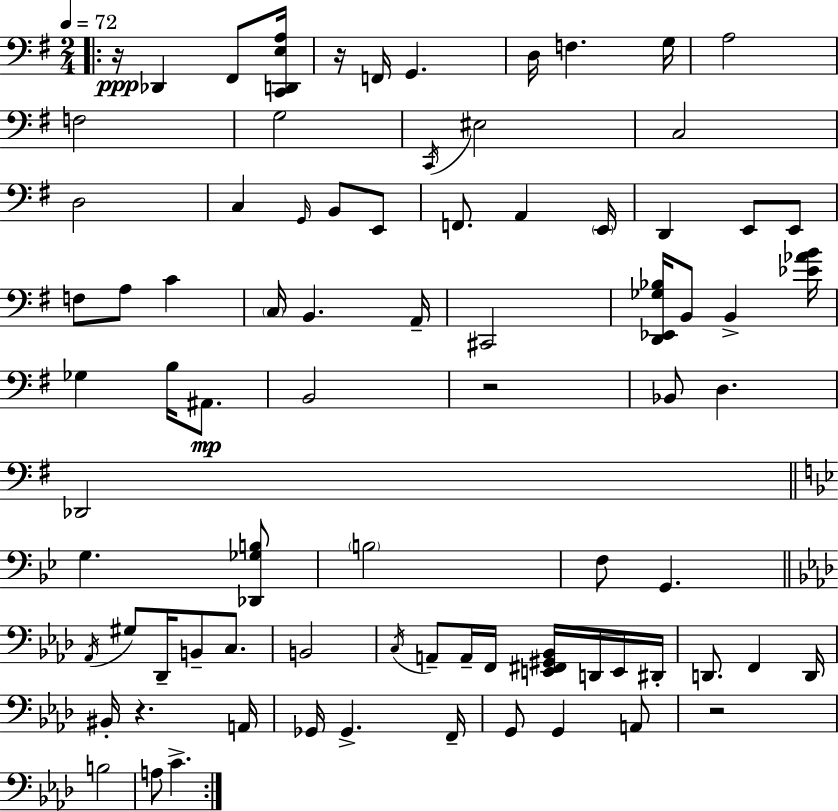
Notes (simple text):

R/s Db2/q F#2/e [C2,D2,E3,A3]/s R/s F2/s G2/q. D3/s F3/q. G3/s A3/h F3/h G3/h {C2/s} E#3/h C3/h D3/h C3/q {G2/s} B2/e E2/e F2/e. A2/q E2/s D2/q E2/e E2/e F3/e A3/e C4/q C3/s B2/q. A2/s C#2/h [D2,Eb2,Gb3,Bb3]/s B2/e B2/q [Eb4,Ab4,B4]/s Gb3/q B3/s A#2/e. B2/h R/h Bb2/e D3/q. Db2/h G3/q. [Db2,Gb3,B3]/e B3/h F3/e G2/q. {Ab2/s} G#3/e Db2/s B2/e C3/e. B2/h {C3/s} A2/e A2/s F2/s [E2,F#2,G#2,Bb2]/s D2/s E2/s D#2/s D2/e. F2/q D2/s B#2/s R/q. A2/s Gb2/s Gb2/q. F2/s G2/e G2/q A2/e R/h B3/h A3/e C4/q.